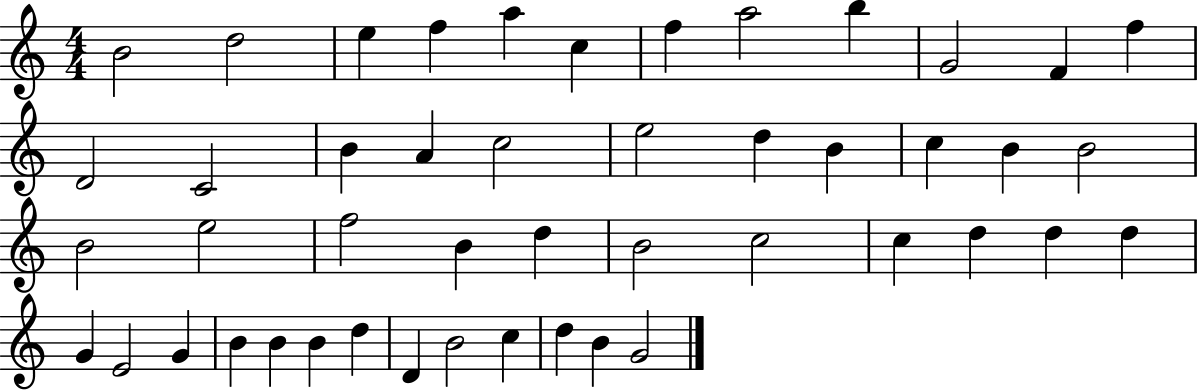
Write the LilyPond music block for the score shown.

{
  \clef treble
  \numericTimeSignature
  \time 4/4
  \key c \major
  b'2 d''2 | e''4 f''4 a''4 c''4 | f''4 a''2 b''4 | g'2 f'4 f''4 | \break d'2 c'2 | b'4 a'4 c''2 | e''2 d''4 b'4 | c''4 b'4 b'2 | \break b'2 e''2 | f''2 b'4 d''4 | b'2 c''2 | c''4 d''4 d''4 d''4 | \break g'4 e'2 g'4 | b'4 b'4 b'4 d''4 | d'4 b'2 c''4 | d''4 b'4 g'2 | \break \bar "|."
}